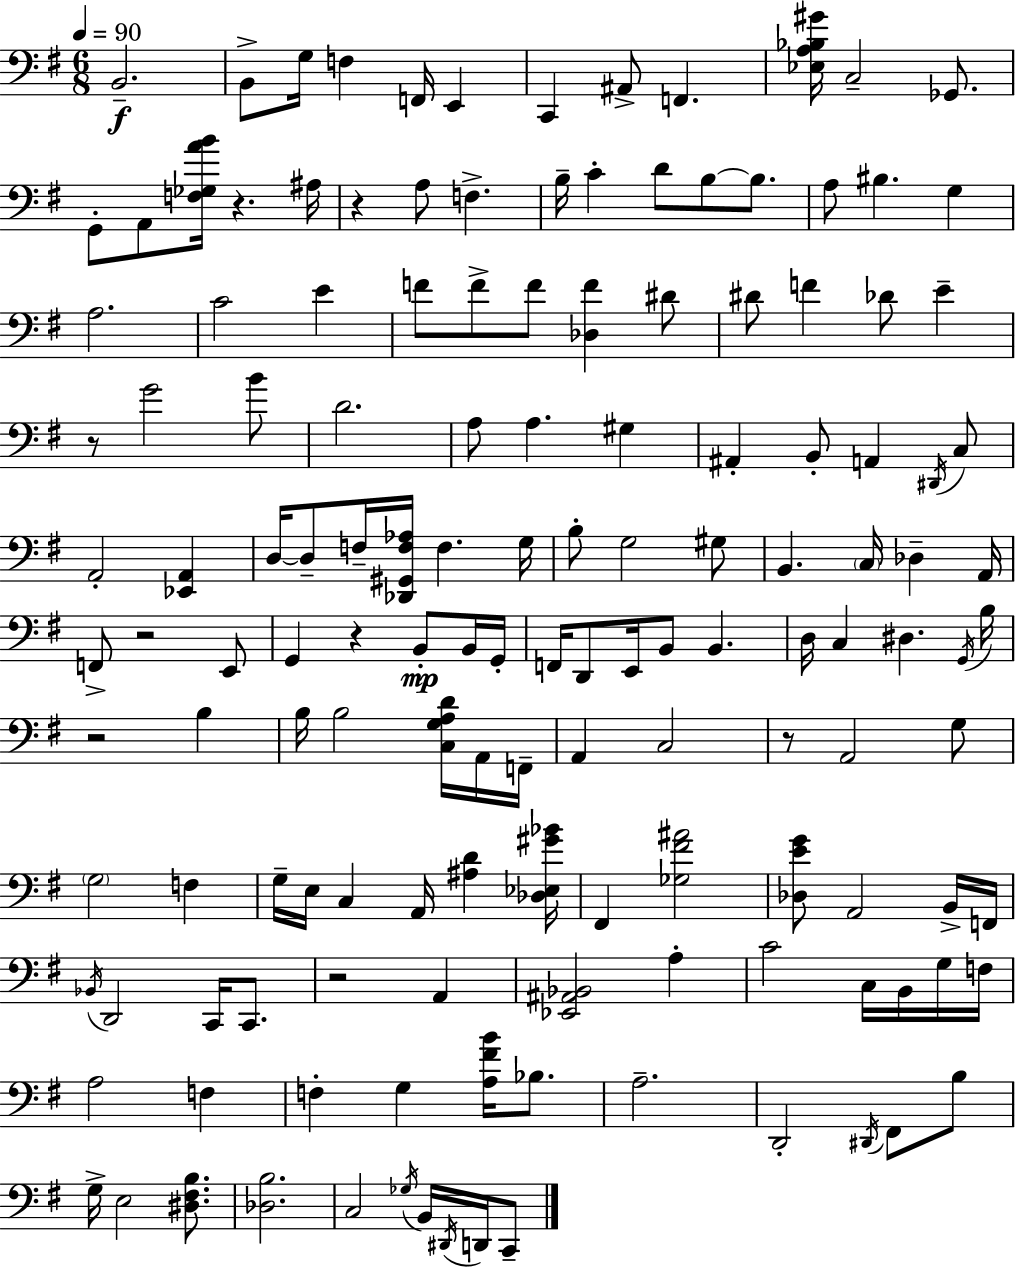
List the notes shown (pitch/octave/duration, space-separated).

B2/h. B2/e G3/s F3/q F2/s E2/q C2/q A#2/e F2/q. [Eb3,A3,Bb3,G#4]/s C3/h Gb2/e. G2/e A2/e [F3,Gb3,A4,B4]/s R/q. A#3/s R/q A3/e F3/q. B3/s C4/q D4/e B3/e B3/e. A3/e B#3/q. G3/q A3/h. C4/h E4/q F4/e F4/e F4/e [Db3,F4]/q D#4/e D#4/e F4/q Db4/e E4/q R/e G4/h B4/e D4/h. A3/e A3/q. G#3/q A#2/q B2/e A2/q {D#2/s} C3/e A2/h [Eb2,A2]/q D3/s D3/e F3/s [Db2,G#2,F3,Ab3]/s F3/q. G3/s B3/e G3/h G#3/e B2/q. C3/s Db3/q A2/s F2/e R/h E2/e G2/q R/q B2/e B2/s G2/s F2/s D2/e E2/s B2/e B2/q. D3/s C3/q D#3/q. {G2/s} B3/s R/h B3/q B3/s B3/h [C3,G3,A3,D4]/s A2/s F2/s A2/q C3/h R/e A2/h G3/e G3/h F3/q G3/s E3/s C3/q A2/s [A#3,D4]/q [Db3,Eb3,G#4,Bb4]/s F#2/q [Gb3,F#4,A#4]/h [Db3,E4,G4]/e A2/h B2/s F2/s {Bb2/s} D2/h C2/s C2/e. R/h A2/q [Eb2,A#2,Bb2]/h A3/q C4/h C3/s B2/s G3/s F3/s A3/h F3/q F3/q G3/q [A3,F#4,B4]/s Bb3/e. A3/h. D2/h {D#2/s} F#2/e B3/e G3/s E3/h [D#3,F#3,B3]/e. [Db3,B3]/h. C3/h {Gb3/s} B2/s {D#2/s} D2/s C2/e